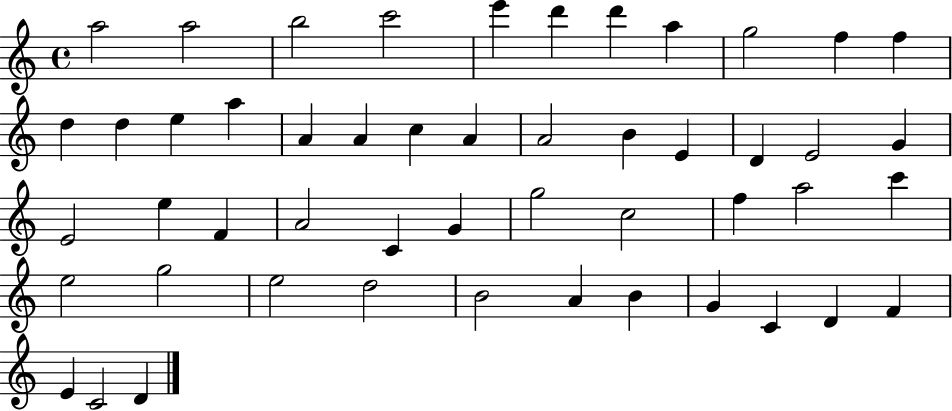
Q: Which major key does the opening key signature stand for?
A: C major